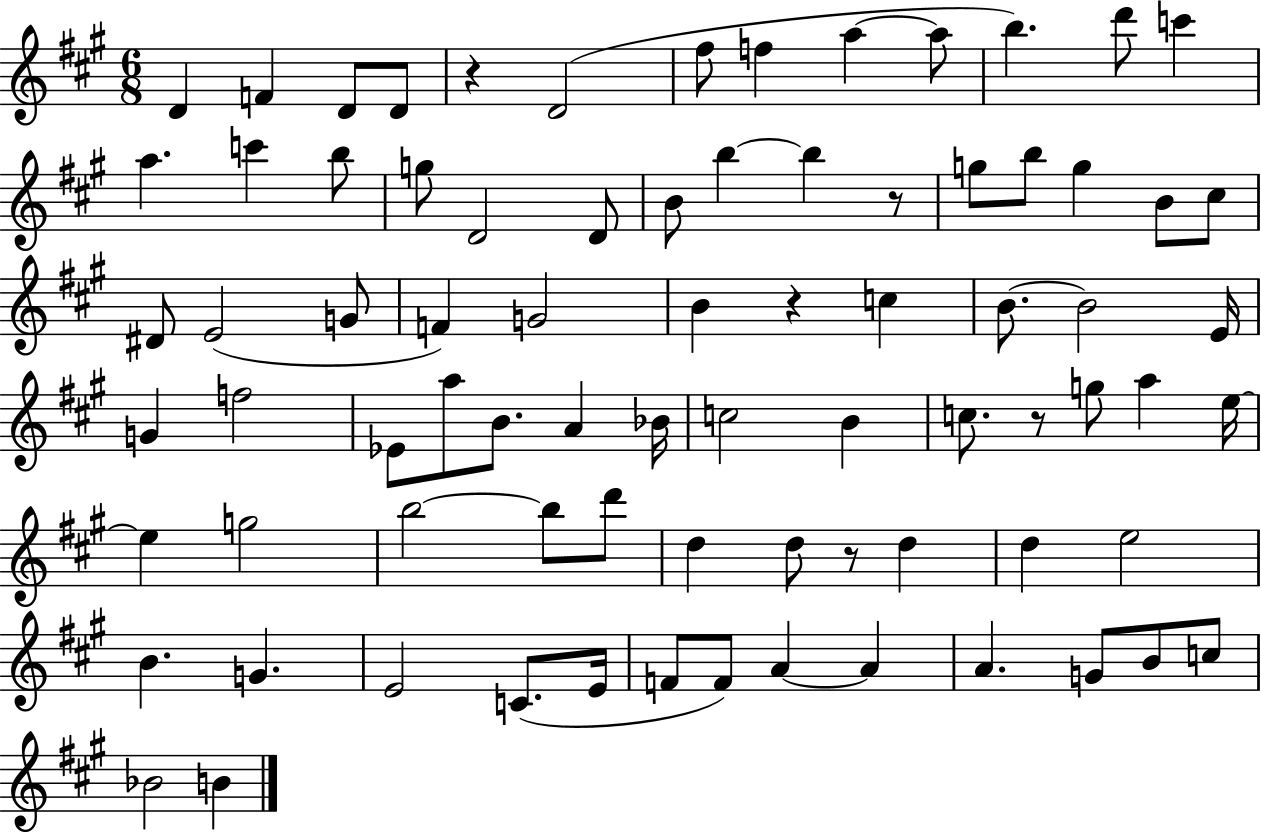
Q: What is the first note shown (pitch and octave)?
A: D4